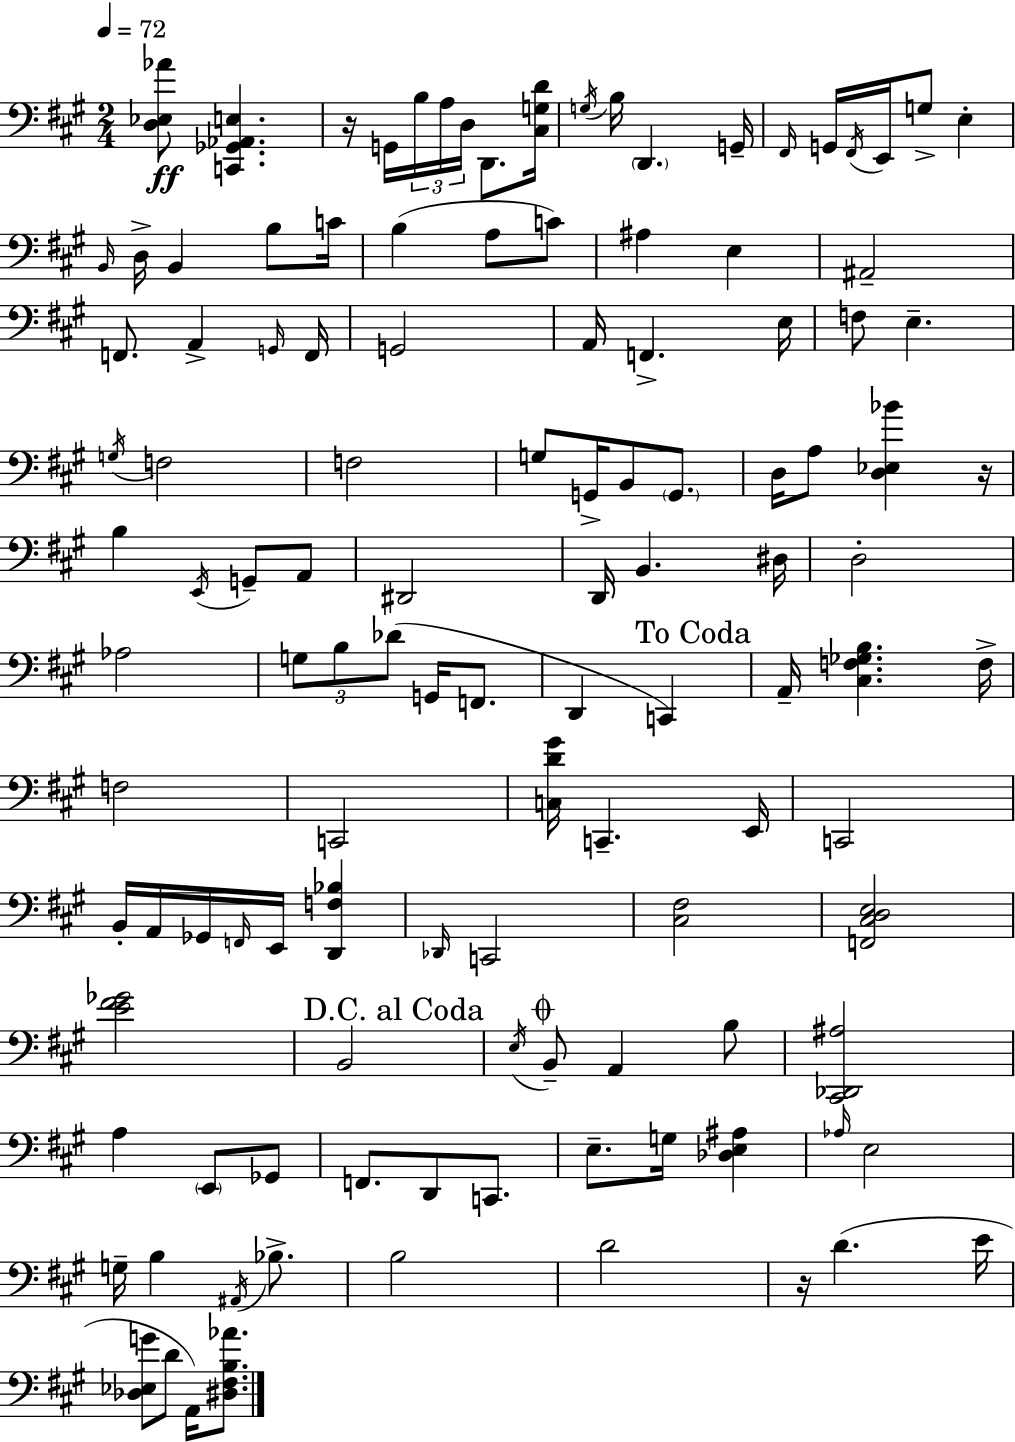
{
  \clef bass
  \numericTimeSignature
  \time 2/4
  \key a \major
  \tempo 4 = 72
  <d ees aes'>8\ff <c, ges, aes, e>4. | r16 g,16 \tuplet 3/2 { b16 a16 d16 } d,8. <cis g d'>16 | \acciaccatura { g16 } b16 \parenthesize d,4. g,16-- | \grace { fis,16 } g,16 \acciaccatura { fis,16 } e,16 g8-> e4-. | \break \grace { b,16 } d16-> b,4 b8 c'16 | b4( a8 c'8) | ais4 e4 | ais,2-- | \break f,8. a,4-> \grace { g,16 } f,16 | g,2 | a,16 f,4.-> e16 | f8 e4.-- | \break \acciaccatura { g16 } f2 | f2 | g8 g,16-> b,8 \parenthesize g,8. | d16 a8 <d ees bes'>4 r16 | \break b4 \acciaccatura { e,16 } g,8-- a,8 | dis,2 | d,16 b,4. dis16 | d2-. | \break aes2 | \tuplet 3/2 { g8 b8 des'8( } g,16 f,8. | d,4 c,4) | \once \override Score.RehearsalMark.break-visibility = #begin-of-line-invisible \once \override Score.RehearsalMark.self-alignment-X = #RIGHT \mark "To Coda" a,16-- <cis f ges b>4. f16-> | \break f2 | c,2 | <c d' gis'>16 c,4.-- e,16 | c,2 | \break b,16-. a,16 ges,16 \grace { f,16 } e,16 <d, f bes>4 | \grace { des,16 } c,2 | <cis fis>2 | <f, cis d e>2 | \break <e' fis' ges'>2 | b,2 | \once \override Score.RehearsalMark.break-visibility = #begin-of-line-invisible \once \override Score.RehearsalMark.self-alignment-X = #RIGHT \mark "D.C. al Coda" \acciaccatura { e16 } <>^\markup { \musicglyph "scripts.coda" } b,8-- a,4 b8 | <cis, des, ais>2 | \break a4 \parenthesize e,8 ges,8 | f,8. d,8 c,8. | e8.-- g16 <des e ais>4 | \grace { aes16 } e2 | \break g16-- b4 \acciaccatura { ais,16 } bes8.-> | b2 | d'2 | r16 d'4.( e'16 | \break <des ees g'>8 d'8 a,16) <dis fis b aes'>8. | \bar "|."
}